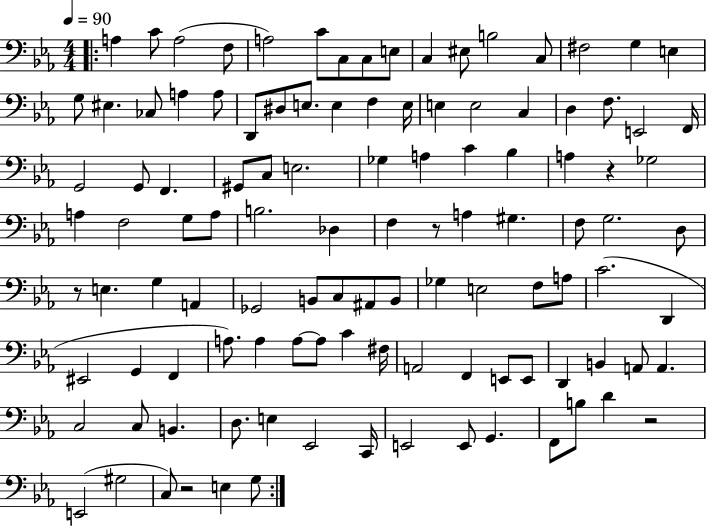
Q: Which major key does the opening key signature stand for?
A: Eb major